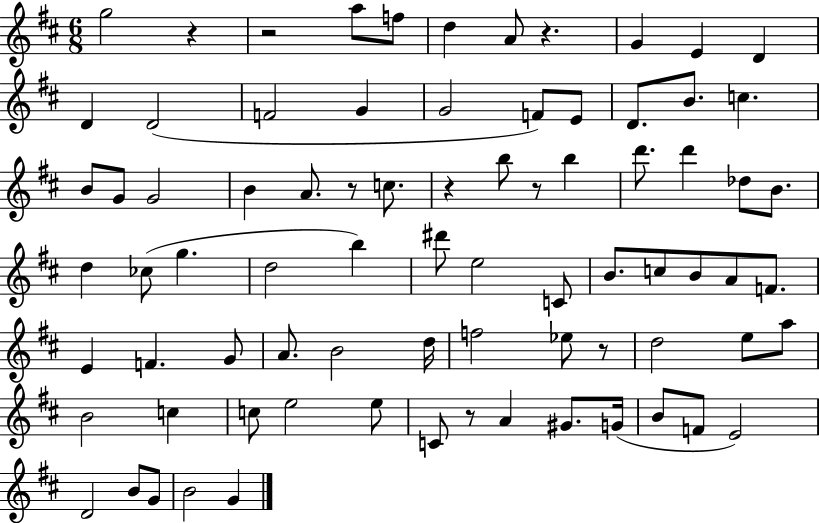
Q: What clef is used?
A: treble